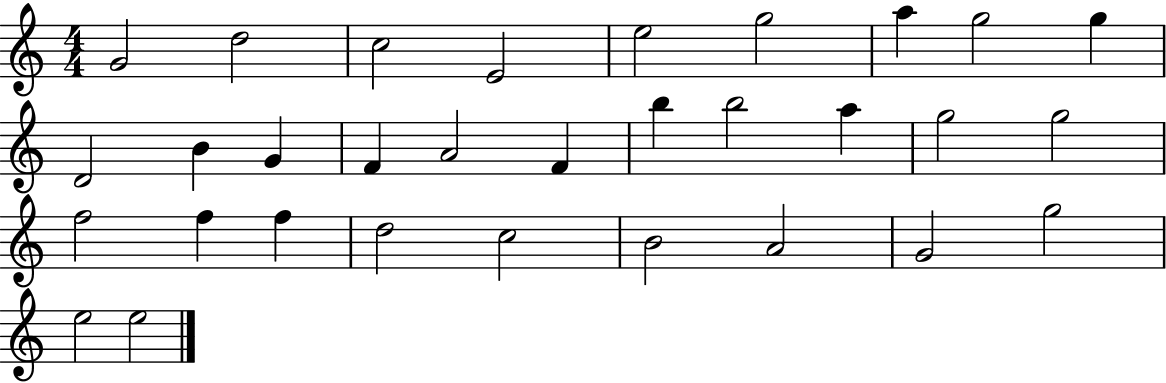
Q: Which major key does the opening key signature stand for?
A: C major